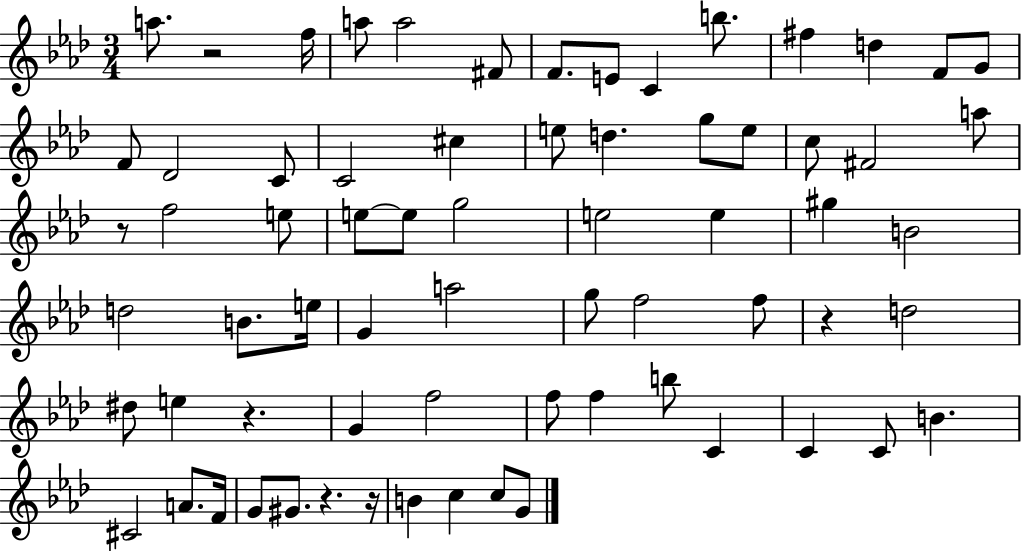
X:1
T:
M:3/4
L:1/8
K:Ab
=a3/2 z4 f/2 | =a =a4 ^F | F3/2 =E C2 =b3/2 | ^f2 =d2 =F G |
F D4 C | C4 ^c2 | =e =d3 g =e | c ^F4 =a |
z f4 =e | =e- =e g4 | =e4 =e2 | ^g2 =B4 |
=d4 =B3/2 =e/2 | G2 =a4 | g f4 f | z2 =d4 |
^d =e2 z3 | G2 f4 | f f2 =b C2 | C2 C =B3 |
^C4 =A3/2 F/2 | G ^G3/2 z3 z/2 | =B2 c2 c G |]